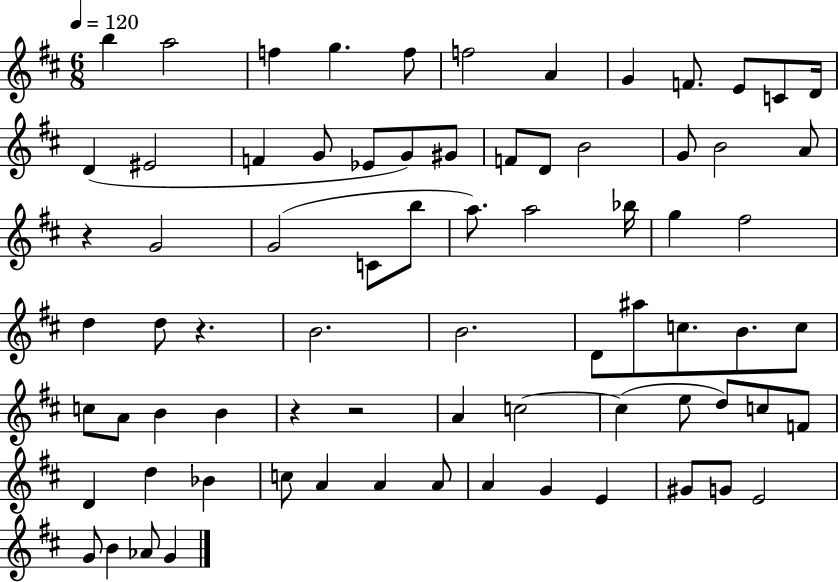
B5/q A5/h F5/q G5/q. F5/e F5/h A4/q G4/q F4/e. E4/e C4/e D4/s D4/q E#4/h F4/q G4/e Eb4/e G4/e G#4/e F4/e D4/e B4/h G4/e B4/h A4/e R/q G4/h G4/h C4/e B5/e A5/e. A5/h Bb5/s G5/q F#5/h D5/q D5/e R/q. B4/h. B4/h. D4/e A#5/e C5/e. B4/e. C5/e C5/e A4/e B4/q B4/q R/q R/h A4/q C5/h C5/q E5/e D5/e C5/e F4/e D4/q D5/q Bb4/q C5/e A4/q A4/q A4/e A4/q G4/q E4/q G#4/e G4/e E4/h G4/e B4/q Ab4/e G4/q